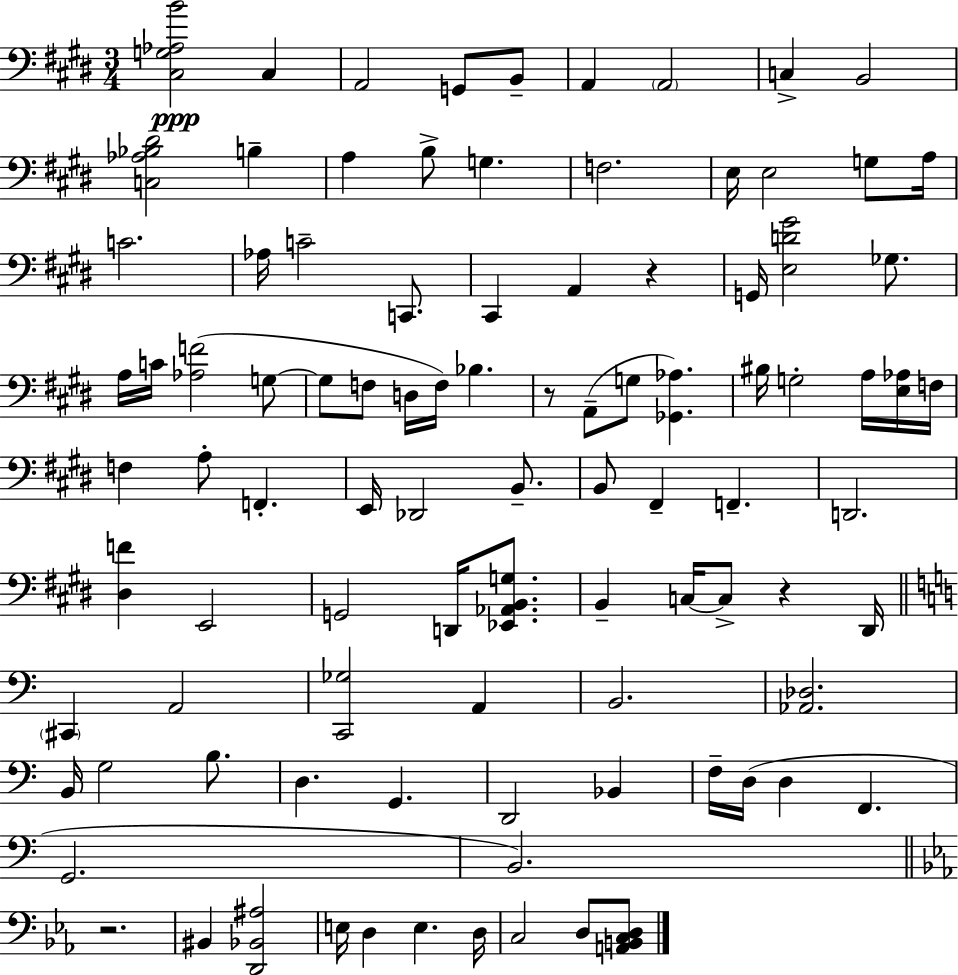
[C#3,G3,Ab3,B4]/h C#3/q A2/h G2/e B2/e A2/q A2/h C3/q B2/h [C3,Ab3,Bb3,D#4]/h B3/q A3/q B3/e G3/q. F3/h. E3/s E3/h G3/e A3/s C4/h. Ab3/s C4/h C2/e. C#2/q A2/q R/q G2/s [E3,D4,G#4]/h Gb3/e. A3/s C4/s [Ab3,F4]/h G3/e G3/e F3/e D3/s F3/s Bb3/q. R/e A2/e G3/e [Gb2,Ab3]/q. B#3/s G3/h A3/s [E3,Ab3]/s F3/s F3/q A3/e F2/q. E2/s Db2/h B2/e. B2/e F#2/q F2/q. D2/h. [D#3,F4]/q E2/h G2/h D2/s [Eb2,Ab2,B2,G3]/e. B2/q C3/s C3/e R/q D#2/s C#2/q A2/h [C2,Gb3]/h A2/q B2/h. [Ab2,Db3]/h. B2/s G3/h B3/e. D3/q. G2/q. D2/h Bb2/q F3/s D3/s D3/q F2/q. G2/h. B2/h. R/h. B#2/q [D2,Bb2,A#3]/h E3/s D3/q E3/q. D3/s C3/h D3/e [A2,B2,C3,D3]/e